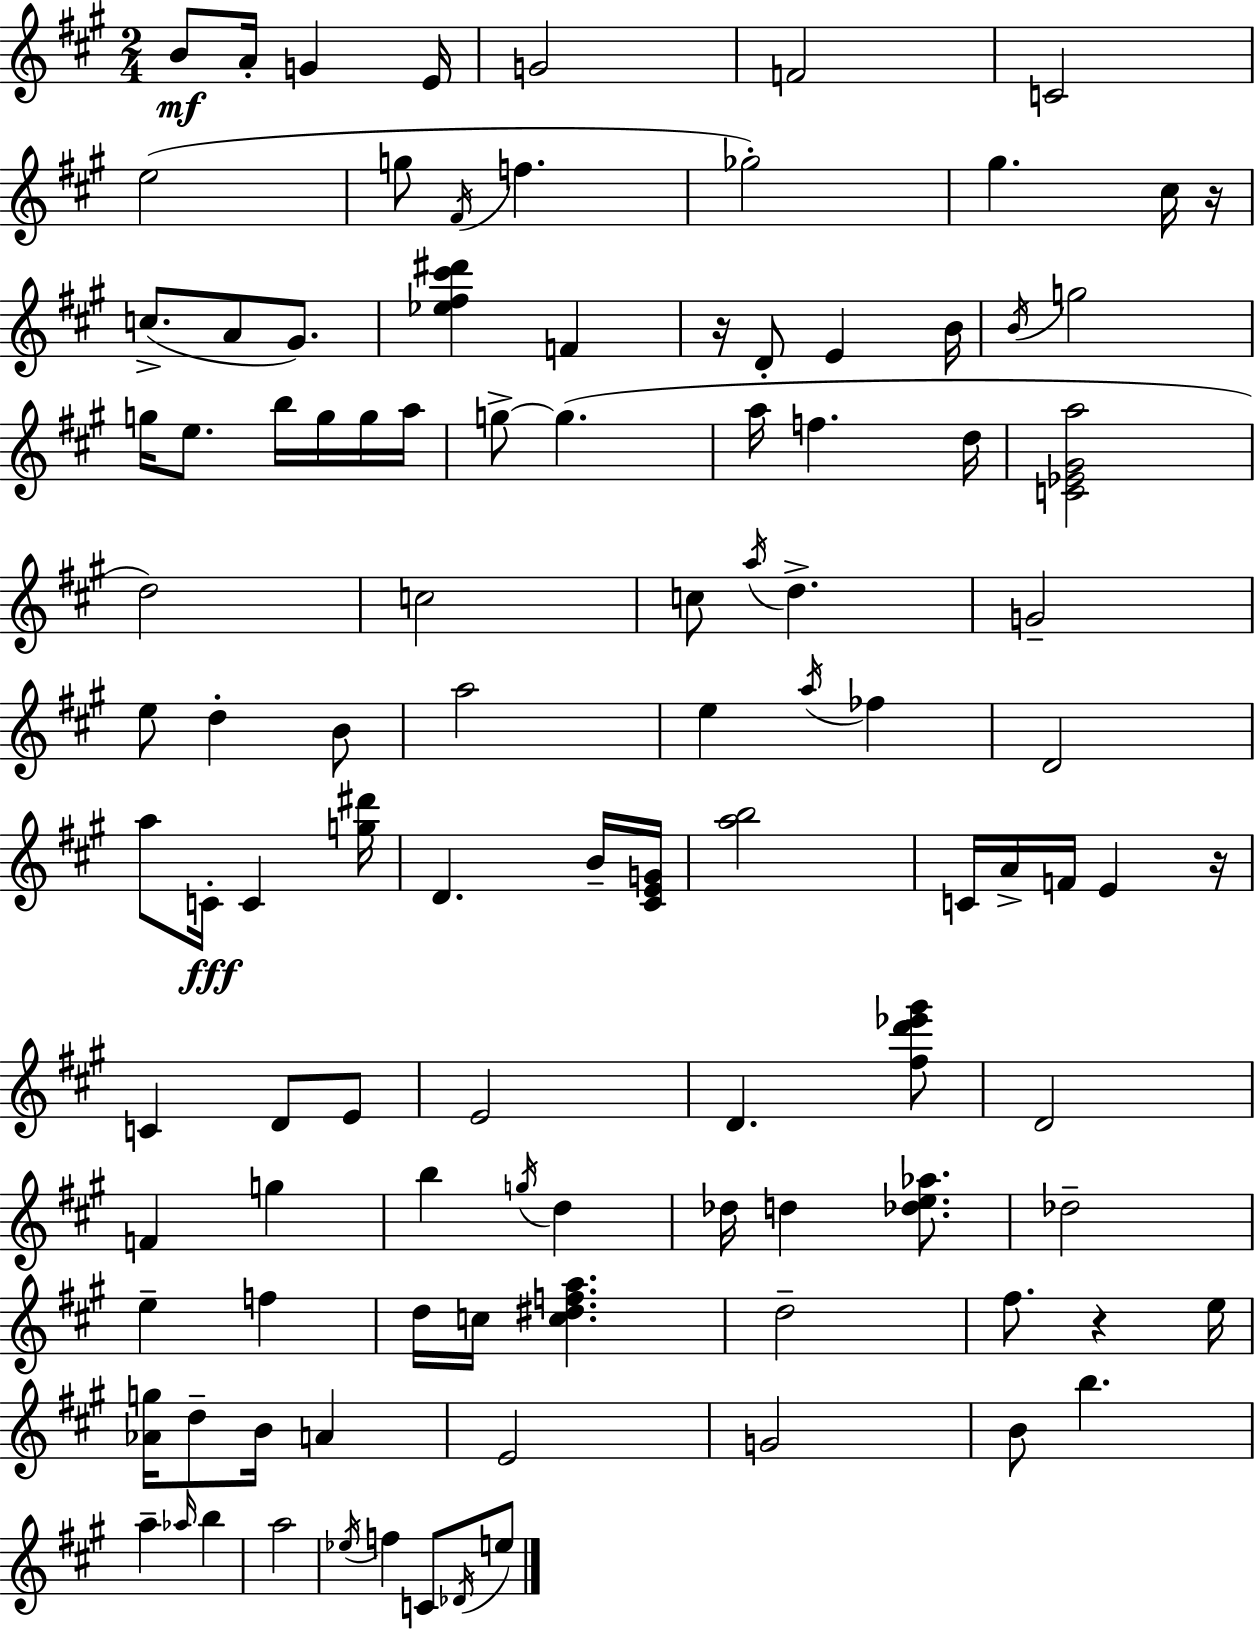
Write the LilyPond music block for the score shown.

{
  \clef treble
  \numericTimeSignature
  \time 2/4
  \key a \major
  b'8\mf a'16-. g'4 e'16 | g'2 | f'2 | c'2 | \break e''2( | g''8 \acciaccatura { fis'16 } f''4. | ges''2-.) | gis''4. cis''16 r16 | \break c''8.->( a'8 gis'8.) | <ees'' fis'' cis''' dis'''>4 f'4 | r16 d'8-. e'4 b'16 | \acciaccatura { b'16 } g''2 | \break g''16 e''8. b''16 g''16 g''16 a''16 | g''8->~ g''4.( | a''16 f''4. d''16 | <c' ees' gis' a''>2 | \break d''2) | c''2 | c''8 \acciaccatura { a''16 } d''4.-> | g'2-- | \break e''8 d''4-. b'8 | a''2 | e''4 \acciaccatura { a''16 } fes''4 | d'2 | \break a''8 c'16-.\fff c'4 <g'' dis'''>16 | d'4. b'16-- <cis' e' g'>16 | <a'' b''>2 | c'16 a'16-> f'16 e'4 r16 | \break c'4 d'8 e'8 | e'2 | d'4. <fis'' d''' ees''' gis'''>8 | d'2 | \break f'4 g''4 | b''4 \acciaccatura { g''16 } d''4 | des''16 d''4 <des'' e'' aes''>8. | des''2-- | \break e''4-- f''4 | d''16 c''16 <c'' dis'' f'' a''>4. | d''2-- | fis''8. r4 e''16 | \break <aes' g''>16 d''8-- b'16 a'4 | e'2 | g'2 | b'8 b''4. | \break a''4-- \grace { aes''16 } b''4 | a''2 | \acciaccatura { ees''16 } f''4 c'8 \acciaccatura { des'16 } e''8 | \bar "|."
}